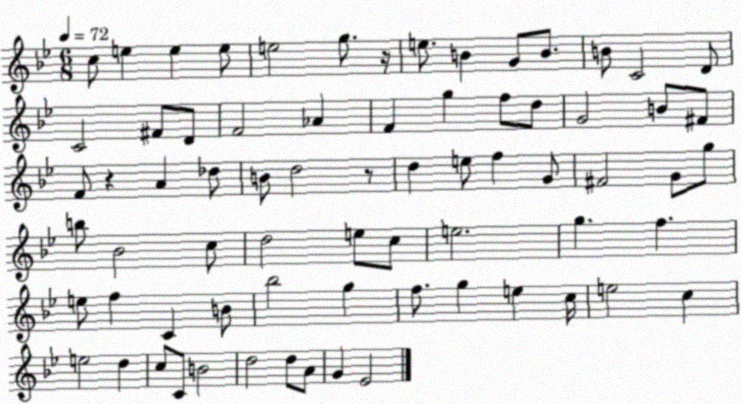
X:1
T:
M:6/8
L:1/8
Q:1/4=72
K:Bb
c =e2 =e2 =e | =e4 g3/2 z/2 | =e3/2 =B2 G =B3/2 | =B C4 D |
C4 ^F D | F4 _A2 | F2 g2 f d | G4 =B ^F |
F z2 A2 _d | =B d4 z | d2 =e f2 G | ^F4 G g |
=b _B4 c | d4 =e c | =e6 | g3 f3 |
=e f2 C2 =B | b4 g2 | f3/2 g2 =e2 c/2 | =e4 c2 |
=e4 d2 | c C =B4 | d4 d A | G2 E4 |]